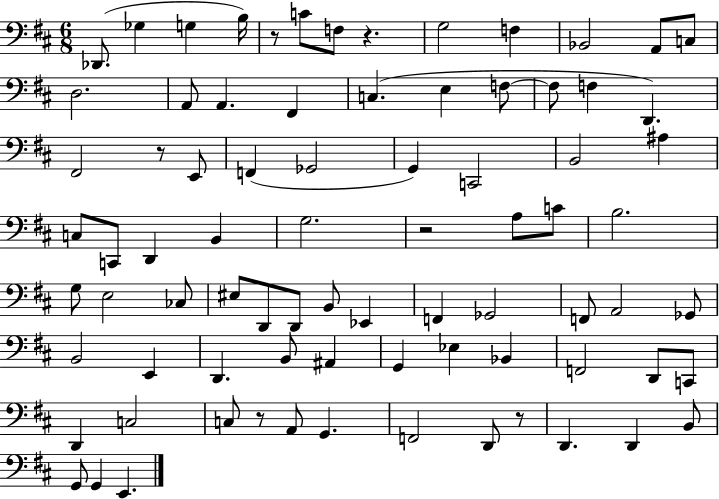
{
  \clef bass
  \numericTimeSignature
  \time 6/8
  \key d \major
  des,8.( ges4 g4 b16) | r8 c'8 f8 r4. | g2 f4 | bes,2 a,8 c8 | \break d2. | a,8 a,4. fis,4 | c4.( e4 f8~ | f8 f4 d,4.) | \break fis,2 r8 e,8 | f,4( ges,2 | g,4) c,2 | b,2 ais4 | \break c8 c,8 d,4 b,4 | g2. | r2 a8 c'8 | b2. | \break g8 e2 ces8 | eis8 d,8 d,8 b,8 ees,4 | f,4 ges,2 | f,8 a,2 ges,8 | \break b,2 e,4 | d,4. b,8 ais,4 | g,4 ees4 bes,4 | f,2 d,8 c,8 | \break d,4 c2 | c8 r8 a,8 g,4. | f,2 d,8 r8 | d,4. d,4 b,8 | \break g,8 g,4 e,4. | \bar "|."
}